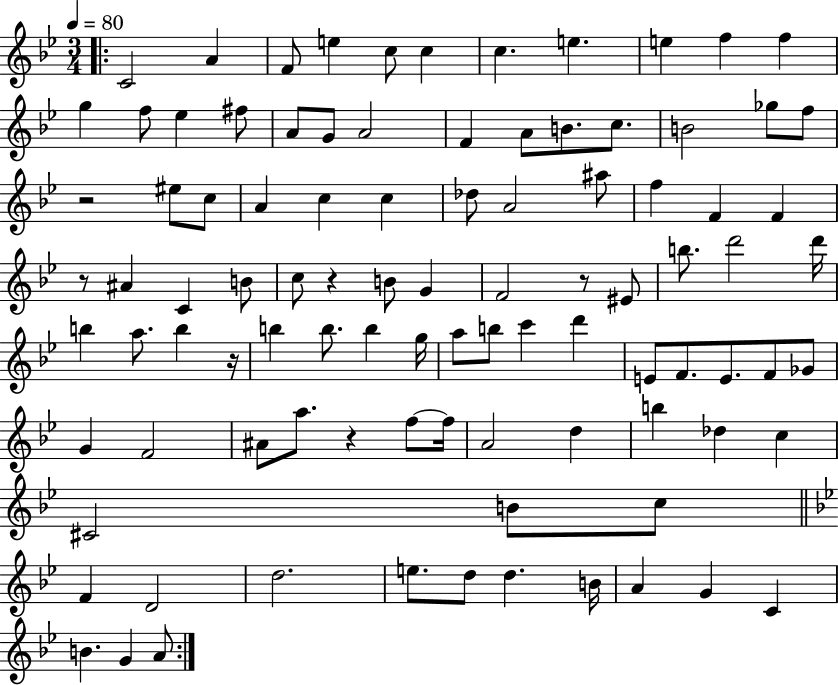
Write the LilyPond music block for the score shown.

{
  \clef treble
  \numericTimeSignature
  \time 3/4
  \key bes \major
  \tempo 4 = 80
  \repeat volta 2 { \bar ".|:" c'2 a'4 | f'8 e''4 c''8 c''4 | c''4. e''4. | e''4 f''4 f''4 | \break g''4 f''8 ees''4 fis''8 | a'8 g'8 a'2 | f'4 a'8 b'8. c''8. | b'2 ges''8 f''8 | \break r2 eis''8 c''8 | a'4 c''4 c''4 | des''8 a'2 ais''8 | f''4 f'4 f'4 | \break r8 ais'4 c'4 b'8 | c''8 r4 b'8 g'4 | f'2 r8 eis'8 | b''8. d'''2 d'''16 | \break b''4 a''8. b''4 r16 | b''4 b''8. b''4 g''16 | a''8 b''8 c'''4 d'''4 | e'8 f'8. e'8. f'8 ges'8 | \break g'4 f'2 | ais'8 a''8. r4 f''8~ f''16 | a'2 d''4 | b''4 des''4 c''4 | \break cis'2 b'8 c''8 | \bar "||" \break \key bes \major f'4 d'2 | d''2. | e''8. d''8 d''4. b'16 | a'4 g'4 c'4 | \break b'4. g'4 a'8 | }
}